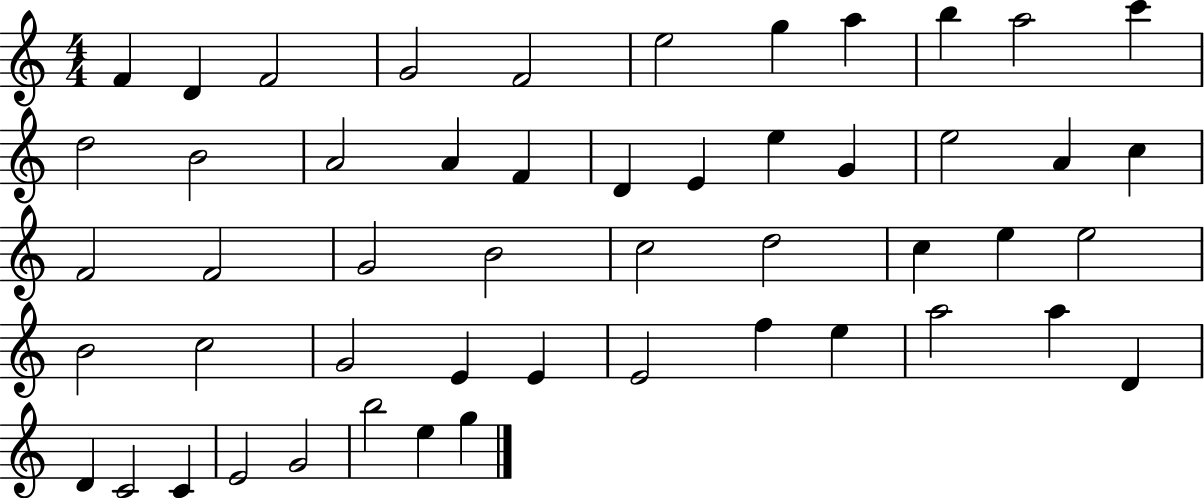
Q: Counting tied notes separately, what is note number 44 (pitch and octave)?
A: D4